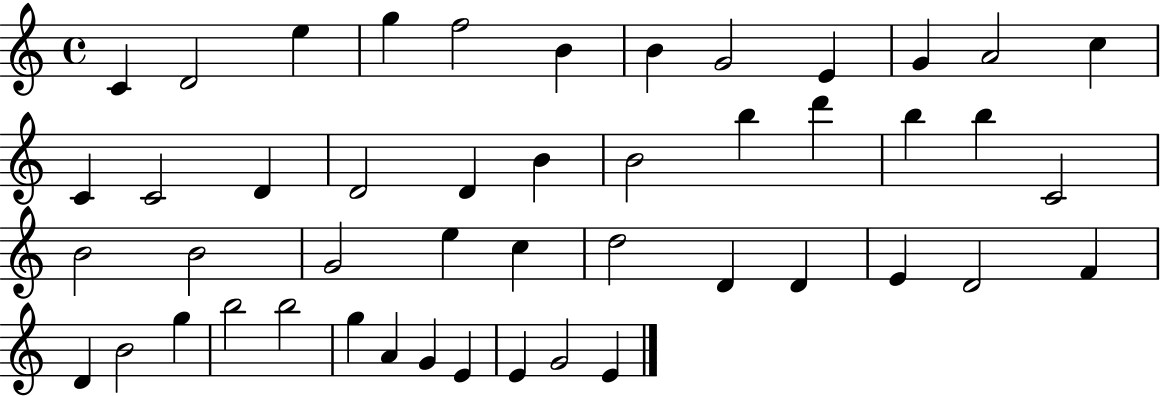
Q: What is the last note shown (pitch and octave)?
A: E4